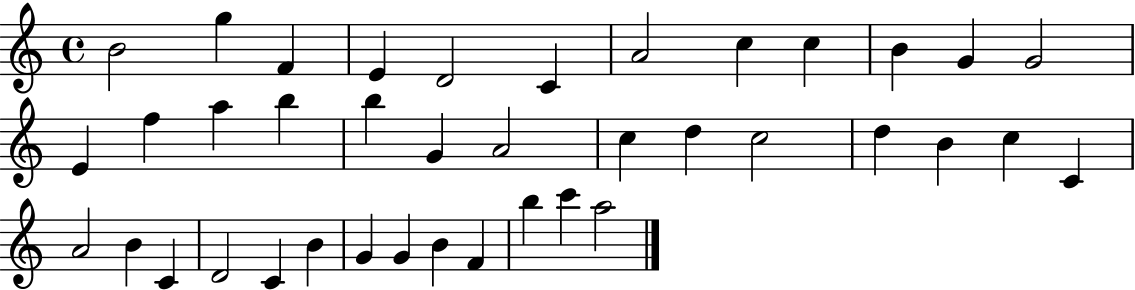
B4/h G5/q F4/q E4/q D4/h C4/q A4/h C5/q C5/q B4/q G4/q G4/h E4/q F5/q A5/q B5/q B5/q G4/q A4/h C5/q D5/q C5/h D5/q B4/q C5/q C4/q A4/h B4/q C4/q D4/h C4/q B4/q G4/q G4/q B4/q F4/q B5/q C6/q A5/h